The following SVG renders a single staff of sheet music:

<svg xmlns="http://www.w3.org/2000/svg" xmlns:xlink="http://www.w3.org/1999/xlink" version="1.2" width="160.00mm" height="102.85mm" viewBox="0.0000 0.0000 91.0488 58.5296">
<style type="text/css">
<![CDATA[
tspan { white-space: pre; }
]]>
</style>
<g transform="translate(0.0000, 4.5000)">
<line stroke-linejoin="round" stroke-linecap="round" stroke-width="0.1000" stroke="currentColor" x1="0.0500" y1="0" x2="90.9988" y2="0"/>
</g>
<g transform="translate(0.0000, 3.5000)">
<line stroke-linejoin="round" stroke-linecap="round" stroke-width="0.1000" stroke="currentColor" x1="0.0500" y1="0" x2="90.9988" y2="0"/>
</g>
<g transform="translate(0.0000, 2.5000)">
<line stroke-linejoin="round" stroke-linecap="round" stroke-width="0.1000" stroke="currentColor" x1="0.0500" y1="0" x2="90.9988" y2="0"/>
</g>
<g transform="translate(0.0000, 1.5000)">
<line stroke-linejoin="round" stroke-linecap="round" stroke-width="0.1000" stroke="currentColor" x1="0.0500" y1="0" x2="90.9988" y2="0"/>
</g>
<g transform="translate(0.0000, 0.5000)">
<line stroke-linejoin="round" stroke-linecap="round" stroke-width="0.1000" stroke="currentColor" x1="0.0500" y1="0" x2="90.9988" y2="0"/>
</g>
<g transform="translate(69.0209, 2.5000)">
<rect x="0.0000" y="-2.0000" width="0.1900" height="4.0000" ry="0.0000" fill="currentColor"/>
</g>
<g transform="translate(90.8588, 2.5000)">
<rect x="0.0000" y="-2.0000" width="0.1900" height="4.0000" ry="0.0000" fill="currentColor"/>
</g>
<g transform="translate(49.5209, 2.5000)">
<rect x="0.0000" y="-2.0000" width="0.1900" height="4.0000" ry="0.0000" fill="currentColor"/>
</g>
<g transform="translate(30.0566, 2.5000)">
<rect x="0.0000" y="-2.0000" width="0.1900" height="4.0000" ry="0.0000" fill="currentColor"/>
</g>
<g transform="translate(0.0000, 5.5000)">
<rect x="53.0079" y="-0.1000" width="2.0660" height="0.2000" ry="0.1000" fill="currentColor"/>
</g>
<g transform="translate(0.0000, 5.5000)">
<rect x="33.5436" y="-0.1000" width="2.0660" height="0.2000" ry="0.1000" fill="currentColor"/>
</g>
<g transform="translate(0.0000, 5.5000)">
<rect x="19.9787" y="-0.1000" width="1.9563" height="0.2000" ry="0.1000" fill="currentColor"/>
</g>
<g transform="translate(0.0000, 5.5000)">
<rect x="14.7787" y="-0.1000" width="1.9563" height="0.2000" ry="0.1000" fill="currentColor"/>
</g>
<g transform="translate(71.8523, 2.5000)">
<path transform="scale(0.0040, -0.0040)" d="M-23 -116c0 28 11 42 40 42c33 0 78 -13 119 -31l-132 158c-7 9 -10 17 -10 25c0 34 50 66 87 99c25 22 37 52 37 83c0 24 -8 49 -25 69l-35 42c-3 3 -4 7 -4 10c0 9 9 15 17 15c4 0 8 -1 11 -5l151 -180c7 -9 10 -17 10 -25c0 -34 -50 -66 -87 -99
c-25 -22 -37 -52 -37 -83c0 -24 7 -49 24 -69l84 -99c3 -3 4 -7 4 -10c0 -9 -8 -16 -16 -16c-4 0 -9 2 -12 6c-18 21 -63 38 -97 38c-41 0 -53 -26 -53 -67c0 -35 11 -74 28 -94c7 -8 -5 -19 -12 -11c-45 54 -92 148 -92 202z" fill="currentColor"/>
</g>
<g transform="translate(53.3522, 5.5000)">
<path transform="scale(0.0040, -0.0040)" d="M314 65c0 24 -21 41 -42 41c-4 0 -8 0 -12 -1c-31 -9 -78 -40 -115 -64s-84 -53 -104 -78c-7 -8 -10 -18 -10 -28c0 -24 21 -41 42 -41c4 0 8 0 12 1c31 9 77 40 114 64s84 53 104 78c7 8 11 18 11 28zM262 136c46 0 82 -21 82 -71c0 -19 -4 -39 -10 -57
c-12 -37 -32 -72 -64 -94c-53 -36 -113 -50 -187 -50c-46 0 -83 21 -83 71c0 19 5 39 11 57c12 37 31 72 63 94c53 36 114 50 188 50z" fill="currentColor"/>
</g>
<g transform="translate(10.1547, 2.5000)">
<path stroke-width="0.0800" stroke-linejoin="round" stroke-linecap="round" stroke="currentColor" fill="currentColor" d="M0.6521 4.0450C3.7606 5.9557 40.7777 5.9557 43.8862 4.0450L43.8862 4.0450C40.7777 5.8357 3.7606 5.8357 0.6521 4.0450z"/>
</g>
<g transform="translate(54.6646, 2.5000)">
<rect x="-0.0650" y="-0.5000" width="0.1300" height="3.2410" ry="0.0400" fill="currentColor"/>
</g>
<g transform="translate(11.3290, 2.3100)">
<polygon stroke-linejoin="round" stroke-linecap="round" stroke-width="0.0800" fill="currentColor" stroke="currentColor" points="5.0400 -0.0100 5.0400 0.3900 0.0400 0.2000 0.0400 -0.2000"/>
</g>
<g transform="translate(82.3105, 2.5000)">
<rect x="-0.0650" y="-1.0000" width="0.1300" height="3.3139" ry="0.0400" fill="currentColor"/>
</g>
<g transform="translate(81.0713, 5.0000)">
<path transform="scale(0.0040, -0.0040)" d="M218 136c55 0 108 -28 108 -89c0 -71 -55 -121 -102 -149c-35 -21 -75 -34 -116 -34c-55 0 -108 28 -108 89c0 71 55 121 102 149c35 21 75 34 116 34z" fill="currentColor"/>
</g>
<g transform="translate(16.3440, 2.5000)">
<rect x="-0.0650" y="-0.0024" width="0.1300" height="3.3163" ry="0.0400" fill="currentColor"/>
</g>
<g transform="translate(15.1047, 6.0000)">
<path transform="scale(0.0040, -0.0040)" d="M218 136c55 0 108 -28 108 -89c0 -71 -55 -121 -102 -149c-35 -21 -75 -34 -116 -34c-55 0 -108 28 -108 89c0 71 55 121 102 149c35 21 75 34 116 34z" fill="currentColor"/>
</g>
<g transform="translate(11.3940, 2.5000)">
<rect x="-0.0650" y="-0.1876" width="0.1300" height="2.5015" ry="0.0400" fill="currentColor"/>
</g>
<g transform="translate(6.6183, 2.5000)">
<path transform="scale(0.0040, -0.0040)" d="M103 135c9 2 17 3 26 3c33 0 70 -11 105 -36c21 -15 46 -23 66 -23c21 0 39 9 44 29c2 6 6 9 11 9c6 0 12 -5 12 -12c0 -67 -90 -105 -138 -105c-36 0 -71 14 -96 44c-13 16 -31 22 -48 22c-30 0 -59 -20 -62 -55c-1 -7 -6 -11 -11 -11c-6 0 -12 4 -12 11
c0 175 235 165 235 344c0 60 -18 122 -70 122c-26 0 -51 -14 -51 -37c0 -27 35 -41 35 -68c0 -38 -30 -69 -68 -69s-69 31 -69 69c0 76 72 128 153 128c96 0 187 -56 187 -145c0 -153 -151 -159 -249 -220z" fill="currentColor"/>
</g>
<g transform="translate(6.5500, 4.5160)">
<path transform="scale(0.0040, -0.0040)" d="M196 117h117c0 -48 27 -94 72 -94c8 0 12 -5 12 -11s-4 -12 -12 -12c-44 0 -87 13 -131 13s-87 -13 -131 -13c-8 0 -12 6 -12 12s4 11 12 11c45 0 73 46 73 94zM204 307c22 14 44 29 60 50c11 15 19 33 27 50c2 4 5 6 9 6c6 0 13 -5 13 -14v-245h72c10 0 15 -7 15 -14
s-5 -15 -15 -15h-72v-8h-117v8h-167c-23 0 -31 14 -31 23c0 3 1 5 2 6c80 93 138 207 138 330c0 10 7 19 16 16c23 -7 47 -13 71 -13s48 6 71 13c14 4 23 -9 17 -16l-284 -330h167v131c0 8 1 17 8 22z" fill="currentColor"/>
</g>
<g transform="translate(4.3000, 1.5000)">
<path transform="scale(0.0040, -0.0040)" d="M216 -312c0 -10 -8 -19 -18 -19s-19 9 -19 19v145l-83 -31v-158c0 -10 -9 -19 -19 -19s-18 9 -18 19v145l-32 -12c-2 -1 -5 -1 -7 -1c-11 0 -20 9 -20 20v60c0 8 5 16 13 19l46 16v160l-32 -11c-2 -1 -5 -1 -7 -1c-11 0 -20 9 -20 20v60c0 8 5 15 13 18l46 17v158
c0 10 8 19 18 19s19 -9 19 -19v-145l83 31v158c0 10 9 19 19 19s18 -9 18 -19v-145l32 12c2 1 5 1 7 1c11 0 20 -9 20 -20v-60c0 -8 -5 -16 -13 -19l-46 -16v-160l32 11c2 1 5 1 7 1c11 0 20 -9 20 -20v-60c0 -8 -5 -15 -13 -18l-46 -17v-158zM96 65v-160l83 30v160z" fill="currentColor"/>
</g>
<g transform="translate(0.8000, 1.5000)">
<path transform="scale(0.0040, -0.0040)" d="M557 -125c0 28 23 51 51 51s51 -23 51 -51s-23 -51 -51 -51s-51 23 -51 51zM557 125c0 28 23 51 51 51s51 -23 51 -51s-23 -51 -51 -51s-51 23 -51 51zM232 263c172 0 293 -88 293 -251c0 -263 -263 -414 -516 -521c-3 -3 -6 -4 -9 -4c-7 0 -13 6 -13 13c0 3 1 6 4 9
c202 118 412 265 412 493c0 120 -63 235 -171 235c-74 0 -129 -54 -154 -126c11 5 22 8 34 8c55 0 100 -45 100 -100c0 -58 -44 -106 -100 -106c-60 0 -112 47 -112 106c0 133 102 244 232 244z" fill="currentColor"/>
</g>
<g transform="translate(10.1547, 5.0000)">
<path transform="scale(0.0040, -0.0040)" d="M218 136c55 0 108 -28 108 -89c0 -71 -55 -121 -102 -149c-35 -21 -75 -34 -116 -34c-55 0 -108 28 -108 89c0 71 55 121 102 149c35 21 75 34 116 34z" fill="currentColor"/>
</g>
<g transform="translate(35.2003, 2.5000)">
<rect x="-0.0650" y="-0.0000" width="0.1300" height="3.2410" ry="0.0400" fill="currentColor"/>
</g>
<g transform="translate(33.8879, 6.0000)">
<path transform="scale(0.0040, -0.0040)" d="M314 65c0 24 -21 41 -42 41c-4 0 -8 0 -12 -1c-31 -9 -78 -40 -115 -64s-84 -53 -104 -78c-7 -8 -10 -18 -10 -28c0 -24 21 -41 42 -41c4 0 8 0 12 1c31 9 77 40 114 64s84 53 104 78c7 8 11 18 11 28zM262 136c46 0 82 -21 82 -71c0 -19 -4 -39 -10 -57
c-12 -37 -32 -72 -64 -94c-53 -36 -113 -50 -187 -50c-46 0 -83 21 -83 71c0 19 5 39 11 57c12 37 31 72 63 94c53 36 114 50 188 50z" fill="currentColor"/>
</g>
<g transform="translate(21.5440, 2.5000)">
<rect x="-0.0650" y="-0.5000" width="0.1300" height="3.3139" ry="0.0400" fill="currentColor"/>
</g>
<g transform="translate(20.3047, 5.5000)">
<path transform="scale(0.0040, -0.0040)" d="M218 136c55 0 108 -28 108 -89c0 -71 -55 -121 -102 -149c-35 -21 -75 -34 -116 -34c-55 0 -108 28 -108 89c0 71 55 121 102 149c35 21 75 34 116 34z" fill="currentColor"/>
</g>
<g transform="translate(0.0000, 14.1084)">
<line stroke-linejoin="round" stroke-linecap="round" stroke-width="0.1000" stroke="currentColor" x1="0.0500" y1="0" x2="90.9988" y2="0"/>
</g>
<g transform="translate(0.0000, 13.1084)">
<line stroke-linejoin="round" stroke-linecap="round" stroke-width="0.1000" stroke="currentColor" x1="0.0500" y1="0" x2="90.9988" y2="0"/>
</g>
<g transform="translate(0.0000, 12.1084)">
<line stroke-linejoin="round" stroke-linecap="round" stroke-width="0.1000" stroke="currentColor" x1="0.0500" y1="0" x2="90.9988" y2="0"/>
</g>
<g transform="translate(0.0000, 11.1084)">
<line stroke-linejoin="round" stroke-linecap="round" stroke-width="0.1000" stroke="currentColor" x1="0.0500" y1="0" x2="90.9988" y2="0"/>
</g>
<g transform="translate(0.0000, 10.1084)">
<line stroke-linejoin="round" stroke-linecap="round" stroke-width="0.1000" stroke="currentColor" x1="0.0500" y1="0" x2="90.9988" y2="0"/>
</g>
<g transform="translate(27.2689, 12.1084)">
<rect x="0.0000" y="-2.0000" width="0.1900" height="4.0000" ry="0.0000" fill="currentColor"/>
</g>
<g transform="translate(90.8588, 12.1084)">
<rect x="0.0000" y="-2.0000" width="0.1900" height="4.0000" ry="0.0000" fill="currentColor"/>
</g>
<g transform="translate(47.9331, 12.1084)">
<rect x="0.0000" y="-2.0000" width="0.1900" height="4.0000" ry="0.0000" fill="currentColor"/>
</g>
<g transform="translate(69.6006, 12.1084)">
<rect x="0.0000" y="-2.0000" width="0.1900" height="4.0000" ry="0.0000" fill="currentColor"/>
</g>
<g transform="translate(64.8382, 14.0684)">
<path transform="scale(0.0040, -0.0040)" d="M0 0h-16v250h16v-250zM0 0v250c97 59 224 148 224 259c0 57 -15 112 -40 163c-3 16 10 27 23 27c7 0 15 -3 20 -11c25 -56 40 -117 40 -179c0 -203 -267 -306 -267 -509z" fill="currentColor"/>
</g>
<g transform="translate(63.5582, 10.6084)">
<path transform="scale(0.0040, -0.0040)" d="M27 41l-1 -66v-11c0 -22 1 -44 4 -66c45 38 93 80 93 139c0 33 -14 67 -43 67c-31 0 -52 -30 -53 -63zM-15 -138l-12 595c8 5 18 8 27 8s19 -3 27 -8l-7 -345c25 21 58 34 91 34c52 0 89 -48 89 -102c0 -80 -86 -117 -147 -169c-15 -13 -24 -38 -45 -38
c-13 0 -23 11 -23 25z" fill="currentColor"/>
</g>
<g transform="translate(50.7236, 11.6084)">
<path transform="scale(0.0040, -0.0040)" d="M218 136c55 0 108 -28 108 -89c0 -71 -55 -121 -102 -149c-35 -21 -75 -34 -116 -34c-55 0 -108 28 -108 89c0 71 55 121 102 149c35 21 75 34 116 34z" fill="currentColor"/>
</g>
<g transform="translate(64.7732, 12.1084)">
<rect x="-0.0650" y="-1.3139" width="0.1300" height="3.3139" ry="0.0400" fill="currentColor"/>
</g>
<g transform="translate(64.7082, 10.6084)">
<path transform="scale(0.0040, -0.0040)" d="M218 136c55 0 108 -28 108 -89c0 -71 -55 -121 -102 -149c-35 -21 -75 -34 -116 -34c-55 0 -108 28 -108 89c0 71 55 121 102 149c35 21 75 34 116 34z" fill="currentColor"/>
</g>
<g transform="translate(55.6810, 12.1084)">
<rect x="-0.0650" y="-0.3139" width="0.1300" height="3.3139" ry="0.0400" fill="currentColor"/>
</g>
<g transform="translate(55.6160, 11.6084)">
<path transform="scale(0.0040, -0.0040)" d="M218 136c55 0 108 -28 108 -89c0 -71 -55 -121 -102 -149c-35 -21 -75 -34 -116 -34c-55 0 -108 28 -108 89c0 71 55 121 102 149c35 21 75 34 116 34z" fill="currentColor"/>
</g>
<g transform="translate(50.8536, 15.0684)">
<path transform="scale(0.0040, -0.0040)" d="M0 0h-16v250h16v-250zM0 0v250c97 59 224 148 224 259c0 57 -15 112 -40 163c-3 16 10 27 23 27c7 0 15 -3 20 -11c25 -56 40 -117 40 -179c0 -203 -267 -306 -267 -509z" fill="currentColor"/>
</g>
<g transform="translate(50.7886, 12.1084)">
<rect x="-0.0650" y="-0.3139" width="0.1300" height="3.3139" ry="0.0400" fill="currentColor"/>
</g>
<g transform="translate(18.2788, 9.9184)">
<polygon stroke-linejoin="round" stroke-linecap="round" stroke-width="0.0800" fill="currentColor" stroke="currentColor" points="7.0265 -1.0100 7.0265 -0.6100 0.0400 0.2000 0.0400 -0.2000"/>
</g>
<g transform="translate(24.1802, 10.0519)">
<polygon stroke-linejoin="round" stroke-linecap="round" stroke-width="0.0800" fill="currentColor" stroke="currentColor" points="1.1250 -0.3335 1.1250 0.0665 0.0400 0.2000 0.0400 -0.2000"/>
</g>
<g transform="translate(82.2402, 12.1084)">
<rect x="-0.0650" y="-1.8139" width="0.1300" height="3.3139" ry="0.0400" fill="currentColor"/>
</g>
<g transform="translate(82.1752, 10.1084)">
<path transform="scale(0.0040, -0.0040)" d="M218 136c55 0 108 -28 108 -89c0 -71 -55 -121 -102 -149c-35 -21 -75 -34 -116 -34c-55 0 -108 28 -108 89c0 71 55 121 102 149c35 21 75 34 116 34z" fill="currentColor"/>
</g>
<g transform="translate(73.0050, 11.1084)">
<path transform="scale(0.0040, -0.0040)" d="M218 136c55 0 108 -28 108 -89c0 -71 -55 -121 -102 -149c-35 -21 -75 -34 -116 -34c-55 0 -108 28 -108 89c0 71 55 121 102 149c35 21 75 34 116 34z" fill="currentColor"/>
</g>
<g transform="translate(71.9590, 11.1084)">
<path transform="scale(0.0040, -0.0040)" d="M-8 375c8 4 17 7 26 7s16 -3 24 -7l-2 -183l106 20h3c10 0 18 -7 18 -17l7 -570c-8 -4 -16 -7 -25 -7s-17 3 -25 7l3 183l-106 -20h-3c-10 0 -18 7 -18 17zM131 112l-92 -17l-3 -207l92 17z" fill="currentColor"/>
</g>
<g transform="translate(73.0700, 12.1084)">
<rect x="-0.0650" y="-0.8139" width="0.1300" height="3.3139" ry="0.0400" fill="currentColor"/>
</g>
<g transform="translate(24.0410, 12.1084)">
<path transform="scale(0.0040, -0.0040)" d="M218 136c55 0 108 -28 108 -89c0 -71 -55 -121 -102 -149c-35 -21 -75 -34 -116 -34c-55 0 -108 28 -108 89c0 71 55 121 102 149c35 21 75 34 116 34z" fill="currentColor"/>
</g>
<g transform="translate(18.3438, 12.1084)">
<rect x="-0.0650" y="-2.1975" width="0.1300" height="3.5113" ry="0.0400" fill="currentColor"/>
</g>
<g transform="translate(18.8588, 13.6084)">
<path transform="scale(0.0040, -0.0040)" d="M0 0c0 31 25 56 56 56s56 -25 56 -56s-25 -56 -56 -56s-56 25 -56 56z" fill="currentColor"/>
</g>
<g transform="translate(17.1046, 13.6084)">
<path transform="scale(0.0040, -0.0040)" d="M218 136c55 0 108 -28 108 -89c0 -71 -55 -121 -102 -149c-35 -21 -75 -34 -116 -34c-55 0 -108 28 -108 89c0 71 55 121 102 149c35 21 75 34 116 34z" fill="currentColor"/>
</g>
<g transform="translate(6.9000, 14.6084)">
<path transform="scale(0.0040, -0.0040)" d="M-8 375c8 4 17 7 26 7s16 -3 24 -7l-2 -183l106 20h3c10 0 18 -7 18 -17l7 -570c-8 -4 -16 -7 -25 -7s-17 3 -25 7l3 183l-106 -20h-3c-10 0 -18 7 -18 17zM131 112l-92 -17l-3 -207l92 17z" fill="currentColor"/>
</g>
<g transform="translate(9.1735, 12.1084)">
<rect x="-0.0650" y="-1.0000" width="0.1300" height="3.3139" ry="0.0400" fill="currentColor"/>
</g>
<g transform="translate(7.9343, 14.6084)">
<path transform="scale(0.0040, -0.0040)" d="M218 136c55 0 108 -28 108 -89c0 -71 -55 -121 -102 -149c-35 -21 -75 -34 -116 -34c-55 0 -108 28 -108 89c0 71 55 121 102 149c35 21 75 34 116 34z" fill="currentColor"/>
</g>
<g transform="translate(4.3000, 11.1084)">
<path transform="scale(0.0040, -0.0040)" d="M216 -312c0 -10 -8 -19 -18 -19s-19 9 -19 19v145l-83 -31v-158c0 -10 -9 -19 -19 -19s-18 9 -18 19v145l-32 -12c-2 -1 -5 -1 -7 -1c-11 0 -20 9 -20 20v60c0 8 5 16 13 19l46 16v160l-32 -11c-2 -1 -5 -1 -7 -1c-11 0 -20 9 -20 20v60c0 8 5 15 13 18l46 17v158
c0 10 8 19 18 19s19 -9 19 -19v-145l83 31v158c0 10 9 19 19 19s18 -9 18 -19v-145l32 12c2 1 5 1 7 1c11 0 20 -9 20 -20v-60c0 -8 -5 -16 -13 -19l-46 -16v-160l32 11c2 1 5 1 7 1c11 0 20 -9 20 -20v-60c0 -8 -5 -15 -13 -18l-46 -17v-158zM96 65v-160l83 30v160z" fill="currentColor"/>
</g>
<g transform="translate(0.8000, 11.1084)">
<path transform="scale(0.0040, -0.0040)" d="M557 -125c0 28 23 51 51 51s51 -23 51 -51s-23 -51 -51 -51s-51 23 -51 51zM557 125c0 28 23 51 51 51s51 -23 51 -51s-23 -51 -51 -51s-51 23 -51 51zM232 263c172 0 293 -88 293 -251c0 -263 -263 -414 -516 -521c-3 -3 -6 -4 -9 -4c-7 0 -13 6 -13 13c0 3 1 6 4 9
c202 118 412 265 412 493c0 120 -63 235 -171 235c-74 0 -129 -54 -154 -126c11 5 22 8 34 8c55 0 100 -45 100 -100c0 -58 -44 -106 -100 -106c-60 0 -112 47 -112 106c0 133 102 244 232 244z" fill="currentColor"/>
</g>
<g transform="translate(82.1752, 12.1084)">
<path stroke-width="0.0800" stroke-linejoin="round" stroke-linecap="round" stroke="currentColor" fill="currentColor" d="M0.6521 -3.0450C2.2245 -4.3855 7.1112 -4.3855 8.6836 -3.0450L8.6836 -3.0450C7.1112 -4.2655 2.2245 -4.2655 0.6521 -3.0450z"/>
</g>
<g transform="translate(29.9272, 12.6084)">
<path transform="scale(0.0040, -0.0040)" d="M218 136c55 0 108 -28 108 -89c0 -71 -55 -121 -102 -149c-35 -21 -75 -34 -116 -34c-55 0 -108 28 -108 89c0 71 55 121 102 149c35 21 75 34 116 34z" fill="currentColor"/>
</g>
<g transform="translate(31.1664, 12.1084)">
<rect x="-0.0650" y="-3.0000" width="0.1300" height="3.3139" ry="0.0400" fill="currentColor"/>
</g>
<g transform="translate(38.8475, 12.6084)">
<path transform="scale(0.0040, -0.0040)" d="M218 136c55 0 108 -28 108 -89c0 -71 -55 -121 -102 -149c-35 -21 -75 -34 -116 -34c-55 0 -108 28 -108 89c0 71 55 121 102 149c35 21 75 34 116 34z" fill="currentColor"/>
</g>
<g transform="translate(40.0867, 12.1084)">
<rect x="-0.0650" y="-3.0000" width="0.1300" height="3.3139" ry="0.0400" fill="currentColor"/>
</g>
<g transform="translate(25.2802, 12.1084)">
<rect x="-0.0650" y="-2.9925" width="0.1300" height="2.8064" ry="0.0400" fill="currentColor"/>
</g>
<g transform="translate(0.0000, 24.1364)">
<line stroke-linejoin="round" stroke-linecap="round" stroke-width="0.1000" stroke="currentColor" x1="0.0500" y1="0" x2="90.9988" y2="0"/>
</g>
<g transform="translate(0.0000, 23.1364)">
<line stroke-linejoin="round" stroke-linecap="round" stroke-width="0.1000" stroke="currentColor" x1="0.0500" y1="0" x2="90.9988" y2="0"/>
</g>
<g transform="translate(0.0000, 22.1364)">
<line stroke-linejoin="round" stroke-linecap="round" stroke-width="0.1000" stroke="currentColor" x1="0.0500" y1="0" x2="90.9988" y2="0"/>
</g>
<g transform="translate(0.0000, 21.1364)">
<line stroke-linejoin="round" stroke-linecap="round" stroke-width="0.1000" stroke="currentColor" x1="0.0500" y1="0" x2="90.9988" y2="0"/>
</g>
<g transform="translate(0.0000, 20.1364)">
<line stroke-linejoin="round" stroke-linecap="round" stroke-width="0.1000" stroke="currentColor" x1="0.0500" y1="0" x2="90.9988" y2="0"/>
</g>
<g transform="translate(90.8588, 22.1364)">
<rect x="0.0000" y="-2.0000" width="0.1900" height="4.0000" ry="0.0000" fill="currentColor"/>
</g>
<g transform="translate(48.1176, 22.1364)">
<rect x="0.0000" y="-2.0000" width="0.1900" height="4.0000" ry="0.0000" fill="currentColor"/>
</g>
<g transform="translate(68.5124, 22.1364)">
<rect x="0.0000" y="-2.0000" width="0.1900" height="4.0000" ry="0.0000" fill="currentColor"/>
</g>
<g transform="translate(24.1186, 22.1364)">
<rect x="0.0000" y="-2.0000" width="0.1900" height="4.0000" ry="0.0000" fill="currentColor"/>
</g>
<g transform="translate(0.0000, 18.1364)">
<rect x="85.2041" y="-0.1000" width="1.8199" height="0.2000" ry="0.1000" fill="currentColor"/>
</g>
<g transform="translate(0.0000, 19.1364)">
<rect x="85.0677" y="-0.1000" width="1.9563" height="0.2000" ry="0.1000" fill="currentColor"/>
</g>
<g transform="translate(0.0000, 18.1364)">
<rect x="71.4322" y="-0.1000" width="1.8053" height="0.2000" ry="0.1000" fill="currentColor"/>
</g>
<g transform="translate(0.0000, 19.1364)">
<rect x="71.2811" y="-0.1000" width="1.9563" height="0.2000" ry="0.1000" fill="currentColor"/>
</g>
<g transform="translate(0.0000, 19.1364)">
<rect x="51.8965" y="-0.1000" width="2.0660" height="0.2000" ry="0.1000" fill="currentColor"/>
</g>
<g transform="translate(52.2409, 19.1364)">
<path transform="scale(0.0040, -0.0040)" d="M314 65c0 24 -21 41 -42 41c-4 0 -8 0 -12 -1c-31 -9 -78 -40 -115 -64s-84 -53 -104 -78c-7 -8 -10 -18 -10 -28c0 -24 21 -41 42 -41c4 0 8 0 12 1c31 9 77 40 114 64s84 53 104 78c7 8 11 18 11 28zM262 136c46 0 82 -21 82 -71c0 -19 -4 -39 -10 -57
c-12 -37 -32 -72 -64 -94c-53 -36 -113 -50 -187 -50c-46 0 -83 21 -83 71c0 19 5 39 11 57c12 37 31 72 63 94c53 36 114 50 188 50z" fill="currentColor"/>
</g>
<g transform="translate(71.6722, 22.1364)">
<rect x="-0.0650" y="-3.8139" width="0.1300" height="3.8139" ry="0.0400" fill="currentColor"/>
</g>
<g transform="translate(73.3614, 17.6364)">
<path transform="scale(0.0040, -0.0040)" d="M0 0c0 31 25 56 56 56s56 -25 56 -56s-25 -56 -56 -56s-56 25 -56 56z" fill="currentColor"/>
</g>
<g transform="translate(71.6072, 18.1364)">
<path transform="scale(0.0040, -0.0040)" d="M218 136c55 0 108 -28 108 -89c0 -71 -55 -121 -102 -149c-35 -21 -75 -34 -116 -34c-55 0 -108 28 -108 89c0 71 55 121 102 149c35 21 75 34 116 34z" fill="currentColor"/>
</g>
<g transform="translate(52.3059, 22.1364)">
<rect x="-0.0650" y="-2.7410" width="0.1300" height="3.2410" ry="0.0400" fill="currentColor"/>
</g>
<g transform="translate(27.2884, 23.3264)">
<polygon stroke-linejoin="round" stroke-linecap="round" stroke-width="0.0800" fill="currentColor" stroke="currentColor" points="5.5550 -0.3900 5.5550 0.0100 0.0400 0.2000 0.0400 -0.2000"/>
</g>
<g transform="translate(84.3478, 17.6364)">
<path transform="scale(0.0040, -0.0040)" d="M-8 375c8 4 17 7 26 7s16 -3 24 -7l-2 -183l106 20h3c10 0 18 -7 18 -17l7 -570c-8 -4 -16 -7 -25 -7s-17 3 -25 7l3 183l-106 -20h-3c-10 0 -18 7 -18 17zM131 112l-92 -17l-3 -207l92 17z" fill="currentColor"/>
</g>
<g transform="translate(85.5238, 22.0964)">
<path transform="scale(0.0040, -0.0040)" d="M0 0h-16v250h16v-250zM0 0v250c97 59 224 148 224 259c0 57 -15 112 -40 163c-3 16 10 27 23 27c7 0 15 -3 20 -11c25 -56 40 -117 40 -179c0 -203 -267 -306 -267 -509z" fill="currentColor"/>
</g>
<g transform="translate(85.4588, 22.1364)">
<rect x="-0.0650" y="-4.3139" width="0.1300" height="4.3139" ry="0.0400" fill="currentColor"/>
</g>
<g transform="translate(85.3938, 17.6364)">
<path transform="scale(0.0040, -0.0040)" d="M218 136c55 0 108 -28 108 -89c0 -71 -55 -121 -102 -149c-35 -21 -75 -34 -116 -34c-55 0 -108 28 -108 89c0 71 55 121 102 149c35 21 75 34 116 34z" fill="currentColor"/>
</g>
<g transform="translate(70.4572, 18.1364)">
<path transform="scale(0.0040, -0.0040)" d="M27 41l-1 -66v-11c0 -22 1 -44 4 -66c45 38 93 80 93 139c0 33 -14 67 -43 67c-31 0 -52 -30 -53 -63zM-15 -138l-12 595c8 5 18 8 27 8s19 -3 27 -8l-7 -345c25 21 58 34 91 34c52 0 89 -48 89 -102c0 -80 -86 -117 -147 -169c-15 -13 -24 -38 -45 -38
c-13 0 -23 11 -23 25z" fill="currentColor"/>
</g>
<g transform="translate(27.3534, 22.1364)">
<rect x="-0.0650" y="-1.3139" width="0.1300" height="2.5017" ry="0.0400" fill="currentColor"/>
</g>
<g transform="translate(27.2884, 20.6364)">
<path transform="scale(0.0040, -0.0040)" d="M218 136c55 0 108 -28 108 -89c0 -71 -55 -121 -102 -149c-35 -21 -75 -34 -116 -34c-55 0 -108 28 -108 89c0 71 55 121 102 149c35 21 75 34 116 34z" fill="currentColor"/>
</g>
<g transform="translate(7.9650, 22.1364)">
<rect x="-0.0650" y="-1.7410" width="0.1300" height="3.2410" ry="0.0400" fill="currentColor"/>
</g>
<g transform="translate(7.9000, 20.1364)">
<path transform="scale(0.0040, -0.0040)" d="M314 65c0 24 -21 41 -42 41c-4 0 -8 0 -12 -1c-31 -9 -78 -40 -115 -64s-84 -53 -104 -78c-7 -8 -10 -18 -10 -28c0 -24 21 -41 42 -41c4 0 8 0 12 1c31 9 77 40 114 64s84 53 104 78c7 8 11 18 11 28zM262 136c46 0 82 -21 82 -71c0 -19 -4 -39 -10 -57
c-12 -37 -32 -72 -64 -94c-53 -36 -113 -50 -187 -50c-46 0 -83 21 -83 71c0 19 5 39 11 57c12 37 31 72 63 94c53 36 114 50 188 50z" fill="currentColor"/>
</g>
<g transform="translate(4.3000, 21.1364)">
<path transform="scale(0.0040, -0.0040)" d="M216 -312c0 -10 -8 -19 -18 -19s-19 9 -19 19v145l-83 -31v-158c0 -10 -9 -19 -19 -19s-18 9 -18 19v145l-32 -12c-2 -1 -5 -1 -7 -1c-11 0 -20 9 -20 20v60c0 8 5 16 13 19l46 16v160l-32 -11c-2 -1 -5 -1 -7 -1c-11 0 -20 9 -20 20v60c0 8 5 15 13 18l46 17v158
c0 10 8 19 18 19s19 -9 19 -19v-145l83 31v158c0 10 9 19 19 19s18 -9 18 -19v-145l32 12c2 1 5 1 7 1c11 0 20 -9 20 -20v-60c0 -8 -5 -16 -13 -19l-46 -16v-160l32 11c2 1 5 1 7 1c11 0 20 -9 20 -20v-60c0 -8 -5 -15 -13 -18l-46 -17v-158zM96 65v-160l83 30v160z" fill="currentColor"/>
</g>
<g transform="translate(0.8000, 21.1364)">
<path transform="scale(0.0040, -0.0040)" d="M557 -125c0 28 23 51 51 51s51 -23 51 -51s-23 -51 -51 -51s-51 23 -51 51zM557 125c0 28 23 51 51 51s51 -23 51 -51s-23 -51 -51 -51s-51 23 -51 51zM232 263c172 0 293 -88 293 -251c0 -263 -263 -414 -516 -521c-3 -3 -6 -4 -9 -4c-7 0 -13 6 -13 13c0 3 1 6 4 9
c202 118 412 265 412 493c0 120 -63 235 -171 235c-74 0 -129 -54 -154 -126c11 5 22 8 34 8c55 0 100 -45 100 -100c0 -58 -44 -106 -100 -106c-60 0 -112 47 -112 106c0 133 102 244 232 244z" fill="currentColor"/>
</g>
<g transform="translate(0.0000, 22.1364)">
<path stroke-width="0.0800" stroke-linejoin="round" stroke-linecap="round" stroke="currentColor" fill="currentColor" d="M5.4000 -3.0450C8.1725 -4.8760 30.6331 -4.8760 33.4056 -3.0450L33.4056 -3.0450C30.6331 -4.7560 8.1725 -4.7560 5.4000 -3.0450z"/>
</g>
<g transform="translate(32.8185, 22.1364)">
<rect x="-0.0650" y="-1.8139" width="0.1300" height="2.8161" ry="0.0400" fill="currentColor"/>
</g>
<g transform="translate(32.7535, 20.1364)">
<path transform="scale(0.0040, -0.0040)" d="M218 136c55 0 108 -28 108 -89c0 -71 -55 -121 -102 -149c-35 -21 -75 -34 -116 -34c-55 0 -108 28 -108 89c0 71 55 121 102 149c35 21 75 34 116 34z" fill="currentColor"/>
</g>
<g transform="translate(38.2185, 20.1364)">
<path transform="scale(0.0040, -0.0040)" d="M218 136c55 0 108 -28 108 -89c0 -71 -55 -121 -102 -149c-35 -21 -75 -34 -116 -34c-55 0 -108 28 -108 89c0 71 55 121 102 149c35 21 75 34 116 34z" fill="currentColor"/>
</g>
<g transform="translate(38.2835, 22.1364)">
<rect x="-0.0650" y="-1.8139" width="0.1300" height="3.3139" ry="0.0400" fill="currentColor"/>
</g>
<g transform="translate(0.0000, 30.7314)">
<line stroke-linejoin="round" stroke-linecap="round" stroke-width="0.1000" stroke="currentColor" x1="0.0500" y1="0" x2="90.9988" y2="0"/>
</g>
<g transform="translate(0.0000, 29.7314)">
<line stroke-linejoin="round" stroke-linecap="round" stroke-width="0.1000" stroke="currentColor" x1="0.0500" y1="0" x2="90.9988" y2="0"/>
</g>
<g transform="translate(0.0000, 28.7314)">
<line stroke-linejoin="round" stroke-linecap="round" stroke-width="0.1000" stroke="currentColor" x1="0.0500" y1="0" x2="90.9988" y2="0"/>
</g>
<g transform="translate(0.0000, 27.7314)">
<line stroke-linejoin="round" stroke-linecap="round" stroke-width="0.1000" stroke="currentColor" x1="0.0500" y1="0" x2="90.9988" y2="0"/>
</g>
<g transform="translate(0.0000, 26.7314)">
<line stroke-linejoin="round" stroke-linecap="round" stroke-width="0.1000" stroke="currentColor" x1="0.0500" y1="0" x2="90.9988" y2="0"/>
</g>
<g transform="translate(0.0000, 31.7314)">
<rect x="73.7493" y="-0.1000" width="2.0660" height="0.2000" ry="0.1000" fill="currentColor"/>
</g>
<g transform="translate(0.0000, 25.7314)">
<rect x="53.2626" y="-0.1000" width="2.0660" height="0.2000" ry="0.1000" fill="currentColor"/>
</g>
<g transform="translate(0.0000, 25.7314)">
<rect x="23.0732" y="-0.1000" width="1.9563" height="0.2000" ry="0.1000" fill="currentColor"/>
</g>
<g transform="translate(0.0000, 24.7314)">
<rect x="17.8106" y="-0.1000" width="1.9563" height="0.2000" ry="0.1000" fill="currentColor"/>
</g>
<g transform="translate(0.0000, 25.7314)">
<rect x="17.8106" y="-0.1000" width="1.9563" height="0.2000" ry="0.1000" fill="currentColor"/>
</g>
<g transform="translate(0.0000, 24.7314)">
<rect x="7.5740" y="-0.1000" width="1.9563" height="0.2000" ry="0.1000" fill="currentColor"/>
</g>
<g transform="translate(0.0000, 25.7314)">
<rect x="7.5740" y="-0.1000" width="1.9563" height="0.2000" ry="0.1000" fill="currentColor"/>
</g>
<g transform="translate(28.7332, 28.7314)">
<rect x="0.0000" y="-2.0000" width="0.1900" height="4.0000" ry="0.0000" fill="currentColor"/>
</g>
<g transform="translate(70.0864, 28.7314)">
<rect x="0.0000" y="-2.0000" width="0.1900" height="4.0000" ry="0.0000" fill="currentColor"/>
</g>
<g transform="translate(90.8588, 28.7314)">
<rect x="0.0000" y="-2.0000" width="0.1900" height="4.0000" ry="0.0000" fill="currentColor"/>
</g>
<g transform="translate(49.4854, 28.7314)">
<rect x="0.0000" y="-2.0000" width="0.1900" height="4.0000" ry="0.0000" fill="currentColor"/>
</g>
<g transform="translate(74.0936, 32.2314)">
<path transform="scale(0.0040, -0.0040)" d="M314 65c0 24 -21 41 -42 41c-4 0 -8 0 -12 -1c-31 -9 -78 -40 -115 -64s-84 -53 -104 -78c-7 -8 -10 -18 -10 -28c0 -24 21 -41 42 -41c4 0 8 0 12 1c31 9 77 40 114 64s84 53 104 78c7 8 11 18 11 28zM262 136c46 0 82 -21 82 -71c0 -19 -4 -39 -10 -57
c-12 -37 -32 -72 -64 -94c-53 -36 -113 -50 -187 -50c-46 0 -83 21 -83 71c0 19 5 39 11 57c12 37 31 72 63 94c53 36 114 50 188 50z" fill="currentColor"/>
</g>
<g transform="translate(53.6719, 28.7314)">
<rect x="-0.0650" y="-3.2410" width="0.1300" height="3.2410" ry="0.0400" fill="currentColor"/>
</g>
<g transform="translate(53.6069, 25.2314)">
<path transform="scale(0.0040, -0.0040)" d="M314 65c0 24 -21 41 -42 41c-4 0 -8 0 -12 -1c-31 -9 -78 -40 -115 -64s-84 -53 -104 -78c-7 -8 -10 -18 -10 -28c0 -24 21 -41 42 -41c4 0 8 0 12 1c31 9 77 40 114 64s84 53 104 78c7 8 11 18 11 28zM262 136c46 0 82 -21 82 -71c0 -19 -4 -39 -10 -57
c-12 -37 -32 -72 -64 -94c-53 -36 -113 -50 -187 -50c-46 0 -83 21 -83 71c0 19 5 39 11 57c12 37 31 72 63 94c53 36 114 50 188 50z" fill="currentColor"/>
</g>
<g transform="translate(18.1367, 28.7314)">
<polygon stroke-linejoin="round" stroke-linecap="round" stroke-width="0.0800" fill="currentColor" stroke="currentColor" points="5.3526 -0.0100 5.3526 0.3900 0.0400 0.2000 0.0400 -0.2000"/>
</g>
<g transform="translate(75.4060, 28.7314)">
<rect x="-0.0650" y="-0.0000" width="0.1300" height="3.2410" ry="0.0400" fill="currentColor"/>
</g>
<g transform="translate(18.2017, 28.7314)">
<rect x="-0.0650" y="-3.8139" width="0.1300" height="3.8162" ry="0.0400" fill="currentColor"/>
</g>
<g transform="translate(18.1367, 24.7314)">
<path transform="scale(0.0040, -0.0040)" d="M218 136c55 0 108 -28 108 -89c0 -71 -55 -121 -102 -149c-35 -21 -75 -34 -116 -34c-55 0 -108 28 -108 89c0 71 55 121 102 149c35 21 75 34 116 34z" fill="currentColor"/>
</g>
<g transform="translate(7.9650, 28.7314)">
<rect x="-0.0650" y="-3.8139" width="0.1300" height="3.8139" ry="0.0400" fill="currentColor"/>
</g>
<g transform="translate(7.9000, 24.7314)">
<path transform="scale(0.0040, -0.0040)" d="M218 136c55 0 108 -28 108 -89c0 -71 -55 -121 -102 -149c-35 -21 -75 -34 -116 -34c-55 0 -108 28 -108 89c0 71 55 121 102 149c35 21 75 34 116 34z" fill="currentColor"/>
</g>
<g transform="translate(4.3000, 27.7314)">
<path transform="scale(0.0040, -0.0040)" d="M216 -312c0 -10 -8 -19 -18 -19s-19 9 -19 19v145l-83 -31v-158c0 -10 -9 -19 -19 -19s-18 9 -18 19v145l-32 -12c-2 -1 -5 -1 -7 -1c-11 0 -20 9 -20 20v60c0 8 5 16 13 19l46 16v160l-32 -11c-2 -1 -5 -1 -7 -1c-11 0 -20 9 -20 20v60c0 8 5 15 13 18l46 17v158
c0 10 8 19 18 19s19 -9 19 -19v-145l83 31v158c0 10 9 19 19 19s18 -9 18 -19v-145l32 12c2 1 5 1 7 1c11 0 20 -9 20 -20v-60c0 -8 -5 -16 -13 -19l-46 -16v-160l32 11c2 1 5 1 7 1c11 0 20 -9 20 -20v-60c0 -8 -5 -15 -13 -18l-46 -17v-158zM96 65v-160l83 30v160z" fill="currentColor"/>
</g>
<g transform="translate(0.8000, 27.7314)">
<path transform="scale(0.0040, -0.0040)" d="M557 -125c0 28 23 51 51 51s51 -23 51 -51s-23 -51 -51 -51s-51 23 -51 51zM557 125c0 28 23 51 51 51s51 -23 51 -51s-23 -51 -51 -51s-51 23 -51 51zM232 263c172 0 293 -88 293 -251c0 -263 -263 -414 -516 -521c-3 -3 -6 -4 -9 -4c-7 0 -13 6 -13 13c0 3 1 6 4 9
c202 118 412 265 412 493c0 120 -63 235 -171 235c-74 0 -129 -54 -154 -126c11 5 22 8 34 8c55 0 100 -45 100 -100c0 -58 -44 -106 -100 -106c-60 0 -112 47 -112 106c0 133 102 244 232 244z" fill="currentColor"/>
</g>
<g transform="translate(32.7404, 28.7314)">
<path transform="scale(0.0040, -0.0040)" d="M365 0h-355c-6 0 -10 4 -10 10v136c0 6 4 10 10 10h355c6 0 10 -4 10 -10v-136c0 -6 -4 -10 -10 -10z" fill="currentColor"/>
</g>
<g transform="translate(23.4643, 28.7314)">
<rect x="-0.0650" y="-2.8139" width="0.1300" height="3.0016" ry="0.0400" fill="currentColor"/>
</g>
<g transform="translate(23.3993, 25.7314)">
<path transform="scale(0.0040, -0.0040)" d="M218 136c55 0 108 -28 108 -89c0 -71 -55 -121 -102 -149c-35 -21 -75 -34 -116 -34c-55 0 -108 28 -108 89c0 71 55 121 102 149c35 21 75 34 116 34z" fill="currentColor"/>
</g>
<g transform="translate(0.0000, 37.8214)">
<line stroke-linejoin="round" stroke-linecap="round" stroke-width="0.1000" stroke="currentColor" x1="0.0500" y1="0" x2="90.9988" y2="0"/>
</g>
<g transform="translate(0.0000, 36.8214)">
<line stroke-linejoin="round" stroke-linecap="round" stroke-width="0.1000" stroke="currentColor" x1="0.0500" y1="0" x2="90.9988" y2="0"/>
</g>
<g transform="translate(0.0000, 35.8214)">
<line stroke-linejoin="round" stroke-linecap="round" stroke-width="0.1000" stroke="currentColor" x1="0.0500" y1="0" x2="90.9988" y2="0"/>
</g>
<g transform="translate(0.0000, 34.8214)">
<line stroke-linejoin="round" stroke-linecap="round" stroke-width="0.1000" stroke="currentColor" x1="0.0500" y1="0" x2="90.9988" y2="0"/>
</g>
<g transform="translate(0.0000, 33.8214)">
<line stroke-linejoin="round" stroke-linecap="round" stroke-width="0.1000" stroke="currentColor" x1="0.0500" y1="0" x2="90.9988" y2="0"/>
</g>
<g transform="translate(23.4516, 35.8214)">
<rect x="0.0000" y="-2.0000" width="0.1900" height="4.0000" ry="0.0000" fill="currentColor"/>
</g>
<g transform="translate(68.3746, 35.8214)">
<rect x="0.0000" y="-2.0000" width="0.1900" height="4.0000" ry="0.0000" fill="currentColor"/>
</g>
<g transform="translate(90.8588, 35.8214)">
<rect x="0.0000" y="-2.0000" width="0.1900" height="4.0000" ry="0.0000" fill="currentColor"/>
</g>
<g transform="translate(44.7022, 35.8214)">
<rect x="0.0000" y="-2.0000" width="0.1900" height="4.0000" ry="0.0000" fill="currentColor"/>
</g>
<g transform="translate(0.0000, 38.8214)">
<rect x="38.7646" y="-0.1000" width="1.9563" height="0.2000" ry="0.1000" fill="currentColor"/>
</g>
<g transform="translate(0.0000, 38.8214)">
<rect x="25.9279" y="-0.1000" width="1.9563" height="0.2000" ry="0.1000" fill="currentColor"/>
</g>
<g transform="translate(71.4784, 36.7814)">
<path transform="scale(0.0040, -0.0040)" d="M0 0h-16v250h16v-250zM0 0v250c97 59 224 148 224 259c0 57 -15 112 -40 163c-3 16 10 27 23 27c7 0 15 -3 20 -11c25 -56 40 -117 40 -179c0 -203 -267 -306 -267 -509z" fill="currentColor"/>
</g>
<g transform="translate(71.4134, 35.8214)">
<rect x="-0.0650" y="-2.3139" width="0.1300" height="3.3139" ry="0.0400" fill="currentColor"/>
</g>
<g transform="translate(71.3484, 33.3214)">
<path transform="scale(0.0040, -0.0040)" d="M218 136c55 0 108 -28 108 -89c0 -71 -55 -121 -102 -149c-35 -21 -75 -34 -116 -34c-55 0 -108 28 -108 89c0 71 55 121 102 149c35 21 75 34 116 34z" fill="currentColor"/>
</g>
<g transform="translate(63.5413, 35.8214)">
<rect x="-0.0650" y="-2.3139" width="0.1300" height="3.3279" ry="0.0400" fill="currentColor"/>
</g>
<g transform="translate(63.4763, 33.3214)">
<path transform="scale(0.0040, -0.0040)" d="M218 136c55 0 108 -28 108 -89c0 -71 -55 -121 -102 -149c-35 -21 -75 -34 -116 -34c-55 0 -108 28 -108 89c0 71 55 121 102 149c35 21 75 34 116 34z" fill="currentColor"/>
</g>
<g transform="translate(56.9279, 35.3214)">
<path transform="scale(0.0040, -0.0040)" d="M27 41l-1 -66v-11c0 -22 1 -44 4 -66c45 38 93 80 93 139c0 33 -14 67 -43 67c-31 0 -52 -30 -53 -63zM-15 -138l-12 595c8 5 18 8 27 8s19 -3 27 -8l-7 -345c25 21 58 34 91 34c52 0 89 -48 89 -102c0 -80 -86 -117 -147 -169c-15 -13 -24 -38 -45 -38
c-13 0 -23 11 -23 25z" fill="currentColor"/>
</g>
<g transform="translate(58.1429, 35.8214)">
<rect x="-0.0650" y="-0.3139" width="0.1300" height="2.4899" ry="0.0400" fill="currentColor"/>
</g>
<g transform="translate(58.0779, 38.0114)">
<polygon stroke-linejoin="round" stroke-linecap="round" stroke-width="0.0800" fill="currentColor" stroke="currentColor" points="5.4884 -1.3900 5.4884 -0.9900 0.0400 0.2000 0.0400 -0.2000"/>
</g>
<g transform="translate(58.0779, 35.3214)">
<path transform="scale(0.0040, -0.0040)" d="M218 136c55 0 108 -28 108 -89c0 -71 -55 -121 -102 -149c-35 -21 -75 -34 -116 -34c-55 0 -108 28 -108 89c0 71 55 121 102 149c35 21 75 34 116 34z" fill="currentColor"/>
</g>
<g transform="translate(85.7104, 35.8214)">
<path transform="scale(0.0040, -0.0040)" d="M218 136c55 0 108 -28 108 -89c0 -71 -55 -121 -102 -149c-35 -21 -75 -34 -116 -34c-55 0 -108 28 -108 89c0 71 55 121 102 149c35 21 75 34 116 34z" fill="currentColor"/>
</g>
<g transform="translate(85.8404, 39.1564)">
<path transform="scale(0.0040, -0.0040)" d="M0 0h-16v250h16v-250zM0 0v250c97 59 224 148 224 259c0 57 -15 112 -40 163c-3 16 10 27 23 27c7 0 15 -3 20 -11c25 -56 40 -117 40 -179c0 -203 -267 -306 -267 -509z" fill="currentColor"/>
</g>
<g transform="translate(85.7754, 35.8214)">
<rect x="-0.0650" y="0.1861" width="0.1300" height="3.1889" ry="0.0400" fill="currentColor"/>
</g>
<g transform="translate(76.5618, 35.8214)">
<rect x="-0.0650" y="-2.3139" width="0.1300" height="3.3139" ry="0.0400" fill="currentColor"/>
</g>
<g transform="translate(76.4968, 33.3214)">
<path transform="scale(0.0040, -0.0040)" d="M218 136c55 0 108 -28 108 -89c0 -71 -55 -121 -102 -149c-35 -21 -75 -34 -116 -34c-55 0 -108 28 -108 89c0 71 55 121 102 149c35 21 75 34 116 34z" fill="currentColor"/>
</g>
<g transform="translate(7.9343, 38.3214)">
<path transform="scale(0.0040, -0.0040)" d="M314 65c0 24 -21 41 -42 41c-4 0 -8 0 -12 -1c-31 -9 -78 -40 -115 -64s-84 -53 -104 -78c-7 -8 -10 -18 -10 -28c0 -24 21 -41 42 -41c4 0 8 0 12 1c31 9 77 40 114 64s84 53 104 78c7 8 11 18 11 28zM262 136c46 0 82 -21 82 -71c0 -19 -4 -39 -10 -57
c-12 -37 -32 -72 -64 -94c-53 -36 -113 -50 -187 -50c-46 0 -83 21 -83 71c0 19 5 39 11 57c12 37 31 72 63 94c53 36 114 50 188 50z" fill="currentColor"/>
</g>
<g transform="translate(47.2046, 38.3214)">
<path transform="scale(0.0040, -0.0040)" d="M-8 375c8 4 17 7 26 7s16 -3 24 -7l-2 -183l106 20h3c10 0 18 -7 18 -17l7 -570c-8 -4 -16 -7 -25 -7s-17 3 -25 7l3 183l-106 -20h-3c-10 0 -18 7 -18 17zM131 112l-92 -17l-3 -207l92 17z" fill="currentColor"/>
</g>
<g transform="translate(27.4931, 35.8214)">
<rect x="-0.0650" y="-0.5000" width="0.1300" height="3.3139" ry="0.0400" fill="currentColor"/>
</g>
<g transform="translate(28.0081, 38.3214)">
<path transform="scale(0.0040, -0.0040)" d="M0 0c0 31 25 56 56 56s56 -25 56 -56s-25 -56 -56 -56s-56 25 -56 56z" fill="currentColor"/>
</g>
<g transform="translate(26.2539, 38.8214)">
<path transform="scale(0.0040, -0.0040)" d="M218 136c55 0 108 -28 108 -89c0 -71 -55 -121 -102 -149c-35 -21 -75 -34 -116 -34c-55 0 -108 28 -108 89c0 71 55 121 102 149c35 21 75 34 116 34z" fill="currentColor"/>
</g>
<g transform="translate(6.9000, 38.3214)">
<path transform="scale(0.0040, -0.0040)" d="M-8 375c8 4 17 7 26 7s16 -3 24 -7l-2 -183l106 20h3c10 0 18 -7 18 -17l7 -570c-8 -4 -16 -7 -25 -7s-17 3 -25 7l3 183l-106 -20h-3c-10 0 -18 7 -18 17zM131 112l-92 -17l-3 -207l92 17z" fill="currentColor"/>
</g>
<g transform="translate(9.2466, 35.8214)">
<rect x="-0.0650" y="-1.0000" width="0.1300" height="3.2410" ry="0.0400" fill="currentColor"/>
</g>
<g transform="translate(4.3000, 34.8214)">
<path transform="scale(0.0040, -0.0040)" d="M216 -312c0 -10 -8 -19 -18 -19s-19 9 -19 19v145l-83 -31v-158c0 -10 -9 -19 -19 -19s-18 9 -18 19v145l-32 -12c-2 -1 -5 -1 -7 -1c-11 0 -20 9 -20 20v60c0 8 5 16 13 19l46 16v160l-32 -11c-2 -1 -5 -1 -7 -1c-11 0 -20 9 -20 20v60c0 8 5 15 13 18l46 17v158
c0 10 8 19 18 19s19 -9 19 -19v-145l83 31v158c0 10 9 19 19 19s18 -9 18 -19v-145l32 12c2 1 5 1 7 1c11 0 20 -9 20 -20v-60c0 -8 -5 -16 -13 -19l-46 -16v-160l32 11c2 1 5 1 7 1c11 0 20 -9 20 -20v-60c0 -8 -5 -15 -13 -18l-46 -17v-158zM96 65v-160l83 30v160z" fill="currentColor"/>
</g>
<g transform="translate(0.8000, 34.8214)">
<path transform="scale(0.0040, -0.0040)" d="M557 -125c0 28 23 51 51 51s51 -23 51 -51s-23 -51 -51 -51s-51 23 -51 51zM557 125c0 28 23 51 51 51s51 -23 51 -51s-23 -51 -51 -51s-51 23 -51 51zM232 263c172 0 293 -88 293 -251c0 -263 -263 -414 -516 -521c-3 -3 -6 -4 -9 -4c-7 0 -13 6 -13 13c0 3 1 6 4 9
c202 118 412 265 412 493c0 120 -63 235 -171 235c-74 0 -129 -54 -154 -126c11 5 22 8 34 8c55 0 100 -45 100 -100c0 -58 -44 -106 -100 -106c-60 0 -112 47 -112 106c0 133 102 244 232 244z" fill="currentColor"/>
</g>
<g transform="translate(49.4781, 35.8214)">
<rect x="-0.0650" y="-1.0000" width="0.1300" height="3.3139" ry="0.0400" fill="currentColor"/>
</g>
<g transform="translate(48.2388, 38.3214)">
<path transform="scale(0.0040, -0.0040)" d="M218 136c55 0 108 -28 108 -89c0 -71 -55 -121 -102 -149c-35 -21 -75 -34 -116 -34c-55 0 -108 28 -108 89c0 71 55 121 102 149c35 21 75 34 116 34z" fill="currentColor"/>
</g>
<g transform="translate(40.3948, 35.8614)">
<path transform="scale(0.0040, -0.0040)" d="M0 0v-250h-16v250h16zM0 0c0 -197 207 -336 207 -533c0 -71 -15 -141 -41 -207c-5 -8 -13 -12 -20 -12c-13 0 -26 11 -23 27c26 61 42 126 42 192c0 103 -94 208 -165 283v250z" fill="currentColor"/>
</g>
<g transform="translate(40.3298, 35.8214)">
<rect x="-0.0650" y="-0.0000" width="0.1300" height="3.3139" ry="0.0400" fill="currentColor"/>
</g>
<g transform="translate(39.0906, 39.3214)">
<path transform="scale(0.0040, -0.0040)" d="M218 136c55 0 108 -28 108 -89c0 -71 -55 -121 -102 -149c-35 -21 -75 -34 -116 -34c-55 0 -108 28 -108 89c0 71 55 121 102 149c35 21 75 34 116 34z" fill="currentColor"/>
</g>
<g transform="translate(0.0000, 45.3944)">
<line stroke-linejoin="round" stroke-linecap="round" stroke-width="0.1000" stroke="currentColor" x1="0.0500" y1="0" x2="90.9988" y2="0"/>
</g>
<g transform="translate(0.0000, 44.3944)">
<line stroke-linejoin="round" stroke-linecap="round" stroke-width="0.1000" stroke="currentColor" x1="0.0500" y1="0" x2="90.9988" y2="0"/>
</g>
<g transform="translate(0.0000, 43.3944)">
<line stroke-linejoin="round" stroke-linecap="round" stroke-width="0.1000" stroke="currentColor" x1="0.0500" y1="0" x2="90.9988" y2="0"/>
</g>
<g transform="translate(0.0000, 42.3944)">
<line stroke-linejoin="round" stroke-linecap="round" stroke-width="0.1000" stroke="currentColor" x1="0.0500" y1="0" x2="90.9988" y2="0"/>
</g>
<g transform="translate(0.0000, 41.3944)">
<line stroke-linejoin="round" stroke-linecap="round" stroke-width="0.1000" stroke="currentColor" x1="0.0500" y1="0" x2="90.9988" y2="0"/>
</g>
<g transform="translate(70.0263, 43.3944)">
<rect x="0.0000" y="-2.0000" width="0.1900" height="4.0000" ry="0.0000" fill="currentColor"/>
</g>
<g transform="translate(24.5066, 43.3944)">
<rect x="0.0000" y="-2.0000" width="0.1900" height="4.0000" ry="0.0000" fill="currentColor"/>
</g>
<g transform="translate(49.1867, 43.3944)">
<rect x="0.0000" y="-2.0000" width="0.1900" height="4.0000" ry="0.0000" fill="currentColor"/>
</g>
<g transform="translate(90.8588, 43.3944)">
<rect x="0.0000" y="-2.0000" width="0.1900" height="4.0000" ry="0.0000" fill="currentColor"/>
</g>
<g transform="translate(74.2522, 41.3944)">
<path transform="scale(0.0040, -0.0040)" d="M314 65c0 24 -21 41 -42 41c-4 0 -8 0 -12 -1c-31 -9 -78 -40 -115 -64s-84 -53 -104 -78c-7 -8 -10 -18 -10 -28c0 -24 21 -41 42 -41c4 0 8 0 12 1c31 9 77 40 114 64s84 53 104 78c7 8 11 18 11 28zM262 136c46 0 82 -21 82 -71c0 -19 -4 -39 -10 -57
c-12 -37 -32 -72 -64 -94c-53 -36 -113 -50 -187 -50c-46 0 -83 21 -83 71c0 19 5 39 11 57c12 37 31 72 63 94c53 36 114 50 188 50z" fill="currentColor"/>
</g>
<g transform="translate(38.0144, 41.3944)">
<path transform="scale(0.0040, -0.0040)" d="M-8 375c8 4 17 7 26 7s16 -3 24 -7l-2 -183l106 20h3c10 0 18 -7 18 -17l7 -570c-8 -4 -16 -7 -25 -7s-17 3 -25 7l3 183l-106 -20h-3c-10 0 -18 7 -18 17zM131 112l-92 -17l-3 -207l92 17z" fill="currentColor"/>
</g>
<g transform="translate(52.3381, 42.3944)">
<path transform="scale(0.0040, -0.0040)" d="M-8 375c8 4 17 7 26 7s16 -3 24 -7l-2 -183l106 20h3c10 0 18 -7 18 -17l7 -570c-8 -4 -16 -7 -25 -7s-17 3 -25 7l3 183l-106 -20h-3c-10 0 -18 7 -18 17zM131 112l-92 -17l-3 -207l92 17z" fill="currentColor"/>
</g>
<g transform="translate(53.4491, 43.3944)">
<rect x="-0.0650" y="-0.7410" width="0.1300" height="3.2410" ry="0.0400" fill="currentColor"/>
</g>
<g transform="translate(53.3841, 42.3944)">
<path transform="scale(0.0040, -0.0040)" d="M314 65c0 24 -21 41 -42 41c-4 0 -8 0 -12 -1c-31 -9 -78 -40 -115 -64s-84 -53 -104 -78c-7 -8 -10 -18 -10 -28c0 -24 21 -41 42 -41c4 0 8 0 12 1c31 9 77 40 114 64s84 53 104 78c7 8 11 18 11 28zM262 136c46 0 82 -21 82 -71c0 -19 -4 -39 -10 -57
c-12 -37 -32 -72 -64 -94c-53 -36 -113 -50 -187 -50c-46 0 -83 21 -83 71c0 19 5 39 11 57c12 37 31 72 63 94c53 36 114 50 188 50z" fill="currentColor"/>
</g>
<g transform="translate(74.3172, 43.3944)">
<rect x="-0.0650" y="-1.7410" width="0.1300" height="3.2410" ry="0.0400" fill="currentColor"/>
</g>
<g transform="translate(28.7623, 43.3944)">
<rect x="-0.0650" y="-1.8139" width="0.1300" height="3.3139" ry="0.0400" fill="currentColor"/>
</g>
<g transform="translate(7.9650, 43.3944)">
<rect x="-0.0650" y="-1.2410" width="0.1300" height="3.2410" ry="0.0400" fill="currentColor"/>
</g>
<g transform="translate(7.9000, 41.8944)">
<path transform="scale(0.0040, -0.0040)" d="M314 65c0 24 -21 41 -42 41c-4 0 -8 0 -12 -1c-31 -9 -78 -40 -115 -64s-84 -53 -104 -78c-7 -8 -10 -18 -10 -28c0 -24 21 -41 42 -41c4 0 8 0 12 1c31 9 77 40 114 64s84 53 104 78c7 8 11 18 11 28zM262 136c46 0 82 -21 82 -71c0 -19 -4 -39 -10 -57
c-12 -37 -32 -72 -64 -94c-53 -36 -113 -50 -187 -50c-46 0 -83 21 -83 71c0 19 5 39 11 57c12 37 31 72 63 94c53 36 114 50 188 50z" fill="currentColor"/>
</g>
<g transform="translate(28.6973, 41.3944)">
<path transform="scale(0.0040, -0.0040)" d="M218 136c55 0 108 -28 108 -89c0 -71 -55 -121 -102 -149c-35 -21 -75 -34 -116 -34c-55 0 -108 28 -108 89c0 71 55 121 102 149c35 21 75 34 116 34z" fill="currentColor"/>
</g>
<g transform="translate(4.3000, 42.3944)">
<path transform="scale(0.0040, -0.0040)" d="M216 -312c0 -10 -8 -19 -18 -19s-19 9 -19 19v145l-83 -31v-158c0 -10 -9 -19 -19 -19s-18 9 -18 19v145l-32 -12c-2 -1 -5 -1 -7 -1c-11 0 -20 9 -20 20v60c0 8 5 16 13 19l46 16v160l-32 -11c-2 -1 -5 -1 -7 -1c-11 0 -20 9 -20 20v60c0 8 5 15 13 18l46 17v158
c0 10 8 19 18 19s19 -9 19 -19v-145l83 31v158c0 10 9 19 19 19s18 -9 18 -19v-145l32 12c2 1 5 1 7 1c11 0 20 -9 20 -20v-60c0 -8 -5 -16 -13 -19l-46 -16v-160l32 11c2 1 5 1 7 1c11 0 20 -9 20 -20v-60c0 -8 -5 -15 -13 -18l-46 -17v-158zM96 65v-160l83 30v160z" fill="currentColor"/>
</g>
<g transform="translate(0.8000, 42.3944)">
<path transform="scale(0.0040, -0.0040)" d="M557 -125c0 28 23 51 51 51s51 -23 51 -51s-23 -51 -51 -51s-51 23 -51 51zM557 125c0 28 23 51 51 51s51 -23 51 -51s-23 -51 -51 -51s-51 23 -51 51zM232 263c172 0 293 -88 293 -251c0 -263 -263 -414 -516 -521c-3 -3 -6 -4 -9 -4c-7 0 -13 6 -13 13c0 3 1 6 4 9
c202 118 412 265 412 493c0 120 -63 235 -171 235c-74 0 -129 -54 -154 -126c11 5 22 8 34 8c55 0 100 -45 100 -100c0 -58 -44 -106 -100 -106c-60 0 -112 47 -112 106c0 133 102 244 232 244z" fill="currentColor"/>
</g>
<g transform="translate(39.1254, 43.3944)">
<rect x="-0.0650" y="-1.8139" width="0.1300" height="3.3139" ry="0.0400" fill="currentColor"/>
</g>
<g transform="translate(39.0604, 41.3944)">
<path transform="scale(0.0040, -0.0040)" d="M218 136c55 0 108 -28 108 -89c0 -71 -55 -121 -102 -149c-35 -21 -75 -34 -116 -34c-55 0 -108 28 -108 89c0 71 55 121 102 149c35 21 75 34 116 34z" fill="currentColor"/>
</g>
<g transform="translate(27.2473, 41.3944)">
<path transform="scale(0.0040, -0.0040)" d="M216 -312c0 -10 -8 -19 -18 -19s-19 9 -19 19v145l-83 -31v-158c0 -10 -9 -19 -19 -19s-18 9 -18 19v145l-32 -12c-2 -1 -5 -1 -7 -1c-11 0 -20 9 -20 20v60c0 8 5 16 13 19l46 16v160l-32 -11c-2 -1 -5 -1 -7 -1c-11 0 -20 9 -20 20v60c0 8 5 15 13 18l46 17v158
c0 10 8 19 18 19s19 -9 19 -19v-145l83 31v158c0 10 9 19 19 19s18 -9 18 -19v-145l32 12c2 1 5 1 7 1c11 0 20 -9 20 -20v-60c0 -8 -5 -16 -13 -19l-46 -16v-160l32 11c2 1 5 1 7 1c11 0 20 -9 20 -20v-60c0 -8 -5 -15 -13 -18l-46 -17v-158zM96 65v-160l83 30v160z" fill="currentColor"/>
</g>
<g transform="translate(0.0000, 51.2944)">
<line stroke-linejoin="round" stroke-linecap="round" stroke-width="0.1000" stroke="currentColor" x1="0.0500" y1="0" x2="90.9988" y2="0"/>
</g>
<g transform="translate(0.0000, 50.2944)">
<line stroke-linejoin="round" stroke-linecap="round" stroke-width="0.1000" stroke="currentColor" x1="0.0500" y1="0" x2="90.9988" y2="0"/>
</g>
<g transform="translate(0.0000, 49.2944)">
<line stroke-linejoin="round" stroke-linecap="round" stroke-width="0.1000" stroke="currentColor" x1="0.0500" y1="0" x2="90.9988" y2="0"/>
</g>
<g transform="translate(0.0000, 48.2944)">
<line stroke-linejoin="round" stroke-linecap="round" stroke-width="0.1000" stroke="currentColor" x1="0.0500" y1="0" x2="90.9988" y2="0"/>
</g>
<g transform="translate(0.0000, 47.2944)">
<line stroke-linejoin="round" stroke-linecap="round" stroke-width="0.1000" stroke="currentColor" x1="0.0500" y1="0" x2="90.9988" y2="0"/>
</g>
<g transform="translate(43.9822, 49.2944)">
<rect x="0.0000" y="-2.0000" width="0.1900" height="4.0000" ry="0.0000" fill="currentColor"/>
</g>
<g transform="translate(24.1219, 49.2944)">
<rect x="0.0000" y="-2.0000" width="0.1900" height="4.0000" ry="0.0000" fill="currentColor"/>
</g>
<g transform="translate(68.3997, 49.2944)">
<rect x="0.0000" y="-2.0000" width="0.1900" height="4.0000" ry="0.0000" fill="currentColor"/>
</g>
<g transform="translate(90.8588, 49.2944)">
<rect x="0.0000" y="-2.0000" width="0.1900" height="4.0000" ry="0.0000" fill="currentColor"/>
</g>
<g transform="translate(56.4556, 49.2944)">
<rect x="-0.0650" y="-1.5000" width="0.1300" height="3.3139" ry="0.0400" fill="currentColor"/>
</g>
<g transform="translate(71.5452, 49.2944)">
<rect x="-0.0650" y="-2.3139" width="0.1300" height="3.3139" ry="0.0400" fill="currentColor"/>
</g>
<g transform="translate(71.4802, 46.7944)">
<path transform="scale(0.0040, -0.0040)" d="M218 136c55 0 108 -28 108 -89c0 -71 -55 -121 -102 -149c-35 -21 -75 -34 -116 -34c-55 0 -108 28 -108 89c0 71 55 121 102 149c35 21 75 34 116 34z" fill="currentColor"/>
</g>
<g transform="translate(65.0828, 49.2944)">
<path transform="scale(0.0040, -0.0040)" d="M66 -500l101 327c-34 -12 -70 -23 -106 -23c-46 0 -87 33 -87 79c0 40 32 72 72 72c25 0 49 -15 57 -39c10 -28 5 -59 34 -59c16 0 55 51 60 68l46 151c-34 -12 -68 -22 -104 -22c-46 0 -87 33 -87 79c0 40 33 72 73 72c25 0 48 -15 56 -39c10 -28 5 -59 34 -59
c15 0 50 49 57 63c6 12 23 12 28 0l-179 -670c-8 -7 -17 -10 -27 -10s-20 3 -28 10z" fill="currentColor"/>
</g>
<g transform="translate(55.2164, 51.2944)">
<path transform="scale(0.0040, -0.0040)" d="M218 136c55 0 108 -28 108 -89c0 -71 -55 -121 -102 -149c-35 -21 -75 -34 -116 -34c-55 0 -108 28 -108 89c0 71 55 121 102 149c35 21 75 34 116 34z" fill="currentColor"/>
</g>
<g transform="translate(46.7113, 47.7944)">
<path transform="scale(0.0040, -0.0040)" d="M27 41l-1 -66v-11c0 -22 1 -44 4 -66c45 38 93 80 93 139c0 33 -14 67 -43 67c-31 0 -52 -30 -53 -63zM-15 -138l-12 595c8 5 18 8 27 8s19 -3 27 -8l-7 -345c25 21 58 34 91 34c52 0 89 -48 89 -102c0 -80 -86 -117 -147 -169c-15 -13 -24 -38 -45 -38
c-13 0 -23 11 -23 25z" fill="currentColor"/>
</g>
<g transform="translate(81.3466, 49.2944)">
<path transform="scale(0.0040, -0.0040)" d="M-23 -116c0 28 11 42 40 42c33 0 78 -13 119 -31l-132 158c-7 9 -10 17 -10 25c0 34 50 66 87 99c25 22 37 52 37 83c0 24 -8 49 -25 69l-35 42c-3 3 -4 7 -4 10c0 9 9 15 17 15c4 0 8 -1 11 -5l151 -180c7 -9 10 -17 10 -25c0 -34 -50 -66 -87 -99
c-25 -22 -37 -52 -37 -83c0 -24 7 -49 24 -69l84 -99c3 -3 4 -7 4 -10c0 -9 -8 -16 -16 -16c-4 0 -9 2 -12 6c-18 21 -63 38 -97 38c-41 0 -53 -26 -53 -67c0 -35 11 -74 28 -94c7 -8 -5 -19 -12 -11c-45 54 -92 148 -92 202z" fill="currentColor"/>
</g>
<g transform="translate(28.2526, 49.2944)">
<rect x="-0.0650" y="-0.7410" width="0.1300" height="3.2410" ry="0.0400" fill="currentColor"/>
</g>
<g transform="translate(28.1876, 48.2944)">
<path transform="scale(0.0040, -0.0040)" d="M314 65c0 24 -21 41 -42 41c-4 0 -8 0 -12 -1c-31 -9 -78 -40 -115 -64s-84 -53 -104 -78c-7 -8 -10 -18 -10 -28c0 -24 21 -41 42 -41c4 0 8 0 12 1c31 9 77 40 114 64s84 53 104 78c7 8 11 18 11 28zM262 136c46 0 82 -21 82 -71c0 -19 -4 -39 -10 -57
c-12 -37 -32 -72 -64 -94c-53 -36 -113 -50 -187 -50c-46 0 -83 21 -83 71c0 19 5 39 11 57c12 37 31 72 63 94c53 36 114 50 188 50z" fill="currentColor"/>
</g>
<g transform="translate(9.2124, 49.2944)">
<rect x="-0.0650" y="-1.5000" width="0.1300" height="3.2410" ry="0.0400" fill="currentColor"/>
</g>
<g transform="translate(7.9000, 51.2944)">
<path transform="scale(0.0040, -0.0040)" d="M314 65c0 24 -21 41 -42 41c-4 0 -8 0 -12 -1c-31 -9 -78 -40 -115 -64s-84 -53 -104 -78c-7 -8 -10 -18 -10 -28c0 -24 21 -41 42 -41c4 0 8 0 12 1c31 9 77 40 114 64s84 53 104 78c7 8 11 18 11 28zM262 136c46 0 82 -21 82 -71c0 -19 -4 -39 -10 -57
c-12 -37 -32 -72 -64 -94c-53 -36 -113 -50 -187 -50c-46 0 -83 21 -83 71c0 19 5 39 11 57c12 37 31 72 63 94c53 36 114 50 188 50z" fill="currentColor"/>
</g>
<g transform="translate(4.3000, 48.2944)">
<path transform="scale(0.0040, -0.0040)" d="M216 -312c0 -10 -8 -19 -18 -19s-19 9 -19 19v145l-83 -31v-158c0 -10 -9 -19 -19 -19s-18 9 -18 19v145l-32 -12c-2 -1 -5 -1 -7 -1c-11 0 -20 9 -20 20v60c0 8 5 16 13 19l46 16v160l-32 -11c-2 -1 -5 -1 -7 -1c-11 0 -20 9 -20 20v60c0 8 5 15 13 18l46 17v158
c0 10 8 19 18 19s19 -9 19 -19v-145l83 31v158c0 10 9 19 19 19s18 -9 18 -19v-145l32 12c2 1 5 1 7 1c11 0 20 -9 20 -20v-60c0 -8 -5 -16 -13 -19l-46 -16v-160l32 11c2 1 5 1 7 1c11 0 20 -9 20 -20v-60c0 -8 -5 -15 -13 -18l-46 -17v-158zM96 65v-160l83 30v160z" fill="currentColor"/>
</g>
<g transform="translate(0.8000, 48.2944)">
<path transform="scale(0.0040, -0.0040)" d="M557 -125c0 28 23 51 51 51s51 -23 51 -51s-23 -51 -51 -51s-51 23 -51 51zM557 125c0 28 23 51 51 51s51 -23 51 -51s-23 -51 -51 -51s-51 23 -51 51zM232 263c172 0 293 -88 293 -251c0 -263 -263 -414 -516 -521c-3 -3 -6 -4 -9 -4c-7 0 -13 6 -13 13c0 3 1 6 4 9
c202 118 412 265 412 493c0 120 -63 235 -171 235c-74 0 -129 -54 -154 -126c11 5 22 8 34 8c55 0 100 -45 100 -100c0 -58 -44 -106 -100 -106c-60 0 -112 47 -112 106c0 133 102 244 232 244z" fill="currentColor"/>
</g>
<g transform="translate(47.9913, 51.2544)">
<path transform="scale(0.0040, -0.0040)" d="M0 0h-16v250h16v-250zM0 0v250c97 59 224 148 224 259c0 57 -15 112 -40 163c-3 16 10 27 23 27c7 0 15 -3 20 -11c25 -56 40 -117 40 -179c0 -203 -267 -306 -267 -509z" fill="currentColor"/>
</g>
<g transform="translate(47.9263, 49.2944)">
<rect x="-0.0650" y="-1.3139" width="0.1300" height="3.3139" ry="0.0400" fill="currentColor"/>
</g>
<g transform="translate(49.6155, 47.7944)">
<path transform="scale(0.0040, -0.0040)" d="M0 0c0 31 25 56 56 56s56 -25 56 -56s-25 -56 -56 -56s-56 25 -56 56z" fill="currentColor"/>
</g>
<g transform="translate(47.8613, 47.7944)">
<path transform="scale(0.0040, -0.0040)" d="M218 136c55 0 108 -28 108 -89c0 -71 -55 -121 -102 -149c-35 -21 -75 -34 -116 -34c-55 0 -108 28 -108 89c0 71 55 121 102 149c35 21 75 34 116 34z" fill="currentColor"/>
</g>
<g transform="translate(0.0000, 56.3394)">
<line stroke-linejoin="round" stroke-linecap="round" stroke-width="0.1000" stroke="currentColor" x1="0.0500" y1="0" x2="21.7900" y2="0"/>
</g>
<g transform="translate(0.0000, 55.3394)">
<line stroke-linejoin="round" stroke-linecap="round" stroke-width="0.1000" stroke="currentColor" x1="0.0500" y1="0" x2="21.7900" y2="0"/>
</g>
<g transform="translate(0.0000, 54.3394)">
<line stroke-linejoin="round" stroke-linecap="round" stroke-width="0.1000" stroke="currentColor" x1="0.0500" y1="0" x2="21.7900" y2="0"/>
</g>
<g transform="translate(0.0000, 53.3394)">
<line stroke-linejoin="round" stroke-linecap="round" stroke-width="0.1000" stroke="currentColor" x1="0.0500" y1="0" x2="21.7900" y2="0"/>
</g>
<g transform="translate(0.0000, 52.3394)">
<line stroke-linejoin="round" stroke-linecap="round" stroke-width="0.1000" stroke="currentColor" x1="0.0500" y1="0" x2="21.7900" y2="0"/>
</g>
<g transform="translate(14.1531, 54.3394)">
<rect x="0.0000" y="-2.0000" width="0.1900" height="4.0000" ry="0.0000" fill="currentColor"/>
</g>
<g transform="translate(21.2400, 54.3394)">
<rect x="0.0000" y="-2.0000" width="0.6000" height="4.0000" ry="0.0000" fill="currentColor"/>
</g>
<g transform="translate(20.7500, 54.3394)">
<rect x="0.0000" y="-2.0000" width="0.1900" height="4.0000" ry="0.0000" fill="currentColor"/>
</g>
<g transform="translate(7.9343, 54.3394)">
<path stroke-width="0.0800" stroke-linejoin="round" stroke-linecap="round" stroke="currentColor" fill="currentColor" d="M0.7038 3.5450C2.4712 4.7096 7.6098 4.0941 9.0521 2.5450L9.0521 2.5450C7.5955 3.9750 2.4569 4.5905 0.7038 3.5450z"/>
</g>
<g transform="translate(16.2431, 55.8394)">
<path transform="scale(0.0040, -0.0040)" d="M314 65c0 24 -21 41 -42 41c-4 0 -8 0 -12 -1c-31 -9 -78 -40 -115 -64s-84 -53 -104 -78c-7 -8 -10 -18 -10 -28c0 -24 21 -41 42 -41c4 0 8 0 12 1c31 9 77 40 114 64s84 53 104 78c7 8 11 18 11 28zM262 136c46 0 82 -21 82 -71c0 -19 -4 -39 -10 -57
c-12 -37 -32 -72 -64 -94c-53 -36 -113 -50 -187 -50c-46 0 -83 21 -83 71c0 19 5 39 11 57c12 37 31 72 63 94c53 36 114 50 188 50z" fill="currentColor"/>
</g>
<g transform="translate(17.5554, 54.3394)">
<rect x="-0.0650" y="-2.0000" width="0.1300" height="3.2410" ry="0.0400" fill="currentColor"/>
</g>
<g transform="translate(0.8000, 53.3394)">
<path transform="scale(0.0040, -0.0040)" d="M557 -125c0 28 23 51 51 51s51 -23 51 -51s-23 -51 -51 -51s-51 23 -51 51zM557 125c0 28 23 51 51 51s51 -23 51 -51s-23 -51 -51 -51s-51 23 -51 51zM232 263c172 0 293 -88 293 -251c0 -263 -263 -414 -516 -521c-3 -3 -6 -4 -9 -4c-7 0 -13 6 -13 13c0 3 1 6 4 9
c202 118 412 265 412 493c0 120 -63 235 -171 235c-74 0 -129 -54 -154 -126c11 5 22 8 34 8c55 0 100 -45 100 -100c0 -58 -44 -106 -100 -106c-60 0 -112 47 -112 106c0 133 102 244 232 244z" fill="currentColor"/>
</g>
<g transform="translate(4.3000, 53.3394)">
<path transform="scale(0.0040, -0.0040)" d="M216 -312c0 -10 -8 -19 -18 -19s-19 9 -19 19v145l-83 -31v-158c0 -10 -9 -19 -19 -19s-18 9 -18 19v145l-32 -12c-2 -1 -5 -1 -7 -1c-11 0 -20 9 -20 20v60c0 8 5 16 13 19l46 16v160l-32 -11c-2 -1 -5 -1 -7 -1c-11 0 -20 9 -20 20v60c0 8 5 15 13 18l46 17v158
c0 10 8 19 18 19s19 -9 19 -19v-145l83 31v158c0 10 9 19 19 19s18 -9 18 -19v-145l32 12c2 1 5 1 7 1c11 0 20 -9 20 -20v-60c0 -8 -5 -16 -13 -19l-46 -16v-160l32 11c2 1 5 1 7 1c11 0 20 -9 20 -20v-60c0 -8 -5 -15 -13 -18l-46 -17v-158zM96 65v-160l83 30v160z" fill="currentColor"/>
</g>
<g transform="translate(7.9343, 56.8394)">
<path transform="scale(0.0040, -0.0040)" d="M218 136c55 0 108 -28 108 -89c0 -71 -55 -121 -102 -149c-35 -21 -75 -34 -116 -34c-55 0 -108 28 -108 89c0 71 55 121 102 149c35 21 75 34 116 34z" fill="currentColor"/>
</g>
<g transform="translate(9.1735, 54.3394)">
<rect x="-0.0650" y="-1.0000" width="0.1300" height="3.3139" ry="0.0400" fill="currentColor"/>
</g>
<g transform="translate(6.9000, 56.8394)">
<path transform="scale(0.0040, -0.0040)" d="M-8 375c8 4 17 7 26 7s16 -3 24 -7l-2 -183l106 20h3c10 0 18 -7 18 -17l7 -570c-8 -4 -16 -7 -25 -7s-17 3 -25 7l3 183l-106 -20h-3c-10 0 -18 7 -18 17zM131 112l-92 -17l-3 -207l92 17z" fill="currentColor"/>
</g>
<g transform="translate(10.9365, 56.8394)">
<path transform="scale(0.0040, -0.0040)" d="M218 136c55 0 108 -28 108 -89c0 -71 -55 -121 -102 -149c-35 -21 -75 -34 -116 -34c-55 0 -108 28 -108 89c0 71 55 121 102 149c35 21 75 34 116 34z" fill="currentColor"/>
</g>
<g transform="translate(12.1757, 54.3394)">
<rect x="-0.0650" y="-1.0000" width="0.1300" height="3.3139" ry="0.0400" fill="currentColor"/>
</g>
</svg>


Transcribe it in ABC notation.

X:1
T:
M:2/4
L:1/8
K:G clef=bass
(F,, D,, E,,2 | D,,4 | E,,4) | z2 F,,2 |
=F,,2 A,,3/2 D,/2 | C,2 C,2 | E, E,2 _G, | =F,2 (A,2 |
A,4 | G, A,) A,2 | C4 | _E3 =F |
E2 E C | z4 | D4 | D,,4 |
=F,,4 | E,,3 D,, | =F,,2 _E, B, | B, B,2 D, |
G,4 | ^A,2 =A,2 | =F,4 | A,4 |
G,,4 | F,4 | _G,3/2 =G,,2 z/2 | B,2 z2 |
(=F,,2 =F,,2 | A,,4) |]